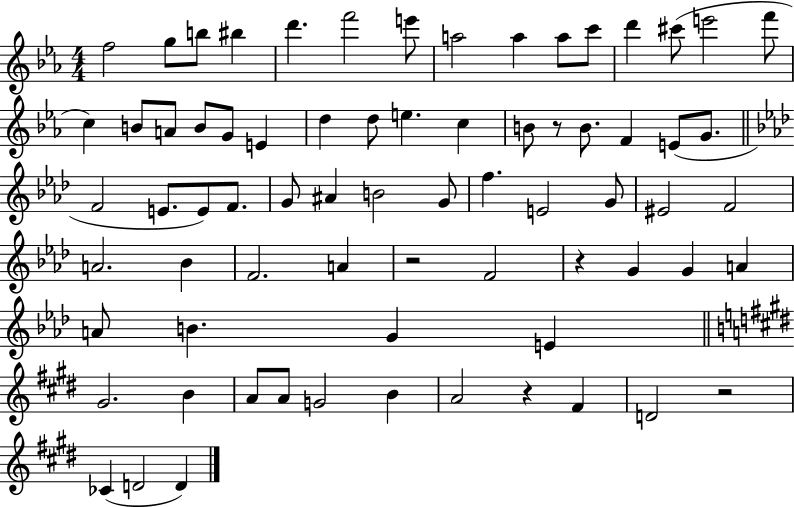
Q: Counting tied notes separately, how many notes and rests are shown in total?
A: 72